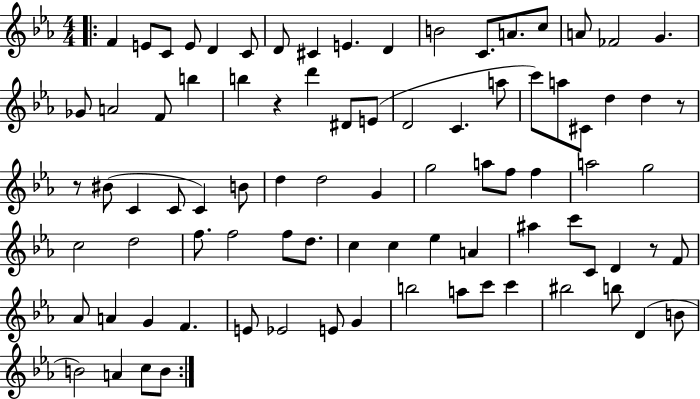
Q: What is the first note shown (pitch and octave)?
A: F4